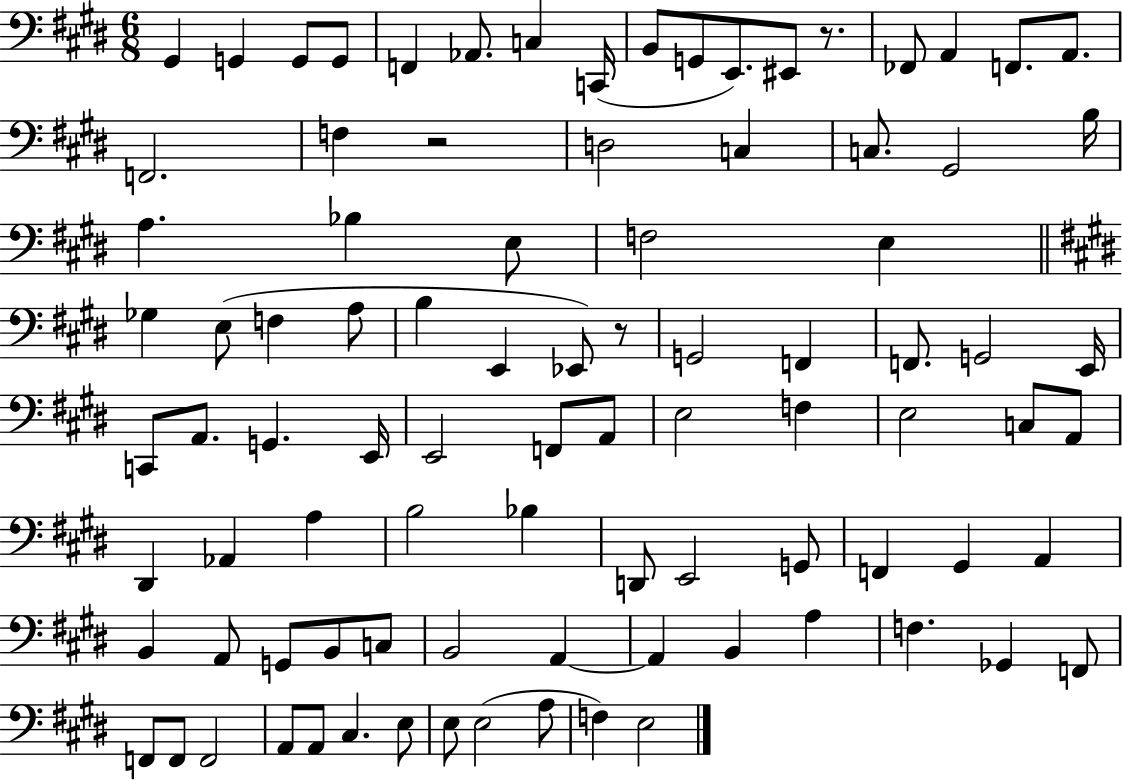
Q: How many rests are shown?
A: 3